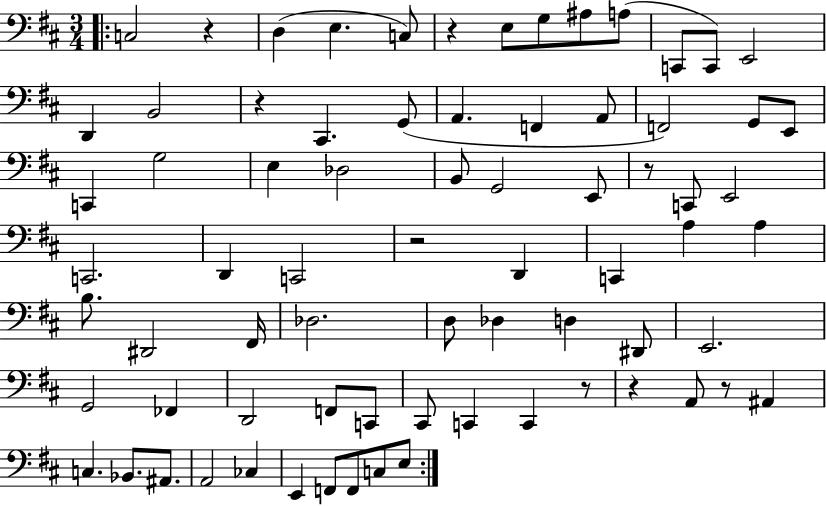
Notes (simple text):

C3/h R/q D3/q E3/q. C3/e R/q E3/e G3/e A#3/e A3/e C2/e C2/e E2/h D2/q B2/h R/q C#2/q. G2/e A2/q. F2/q A2/e F2/h G2/e E2/e C2/q G3/h E3/q Db3/h B2/e G2/h E2/e R/e C2/e E2/h C2/h. D2/q C2/h R/h D2/q C2/q A3/q A3/q B3/e. D#2/h F#2/s Db3/h. D3/e Db3/q D3/q D#2/e E2/h. G2/h Fb2/q D2/h F2/e C2/e C#2/e C2/q C2/q R/e R/q A2/e R/e A#2/q C3/q. Bb2/e. A#2/e. A2/h Cb3/q E2/q F2/e F2/e C3/e E3/e